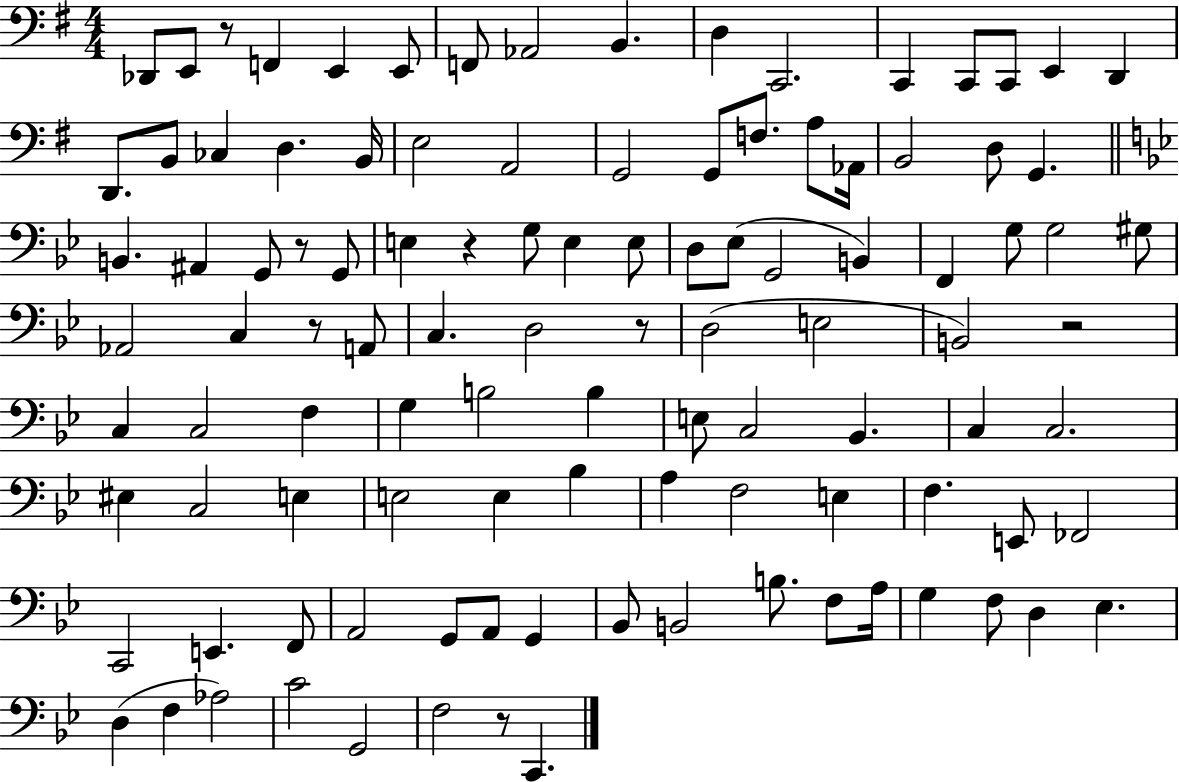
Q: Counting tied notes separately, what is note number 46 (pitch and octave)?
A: G#3